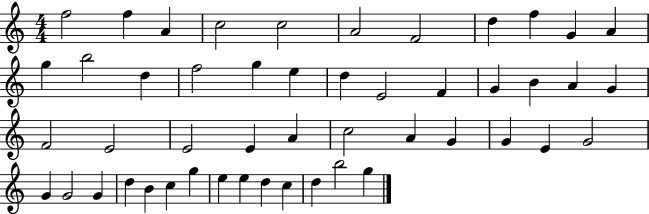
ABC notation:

X:1
T:
M:4/4
L:1/8
K:C
f4 f2 A2 | c4 c4 | A4 F4 | d2 f2 G2 A2 |
g2 b4 d2 | f4 g2 e2 | d2 E4 F2 | G2 B2 A2 G2 |
F4 E4 | E4 E2 A2 | c4 A2 G2 | G2 E2 G4 |
G2 G4 G2 | d2 B2 c2 g2 | e2 e2 d2 c2 | d2 b4 g2 |]